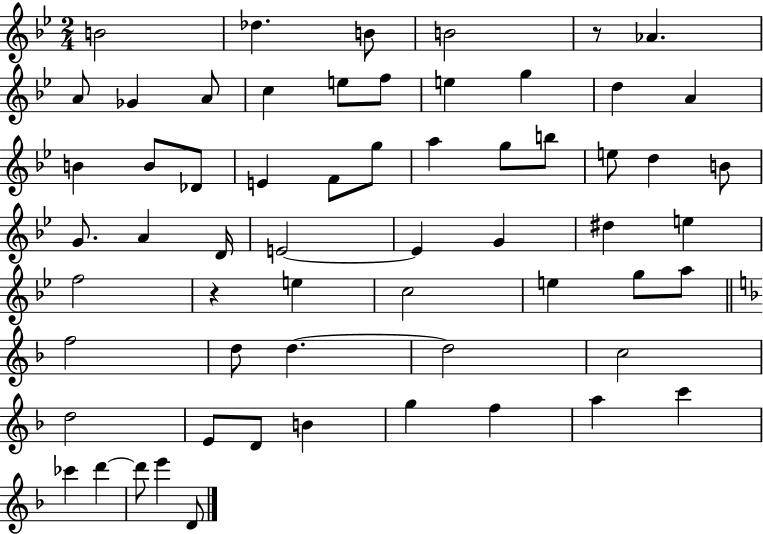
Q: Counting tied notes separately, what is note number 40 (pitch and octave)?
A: G5